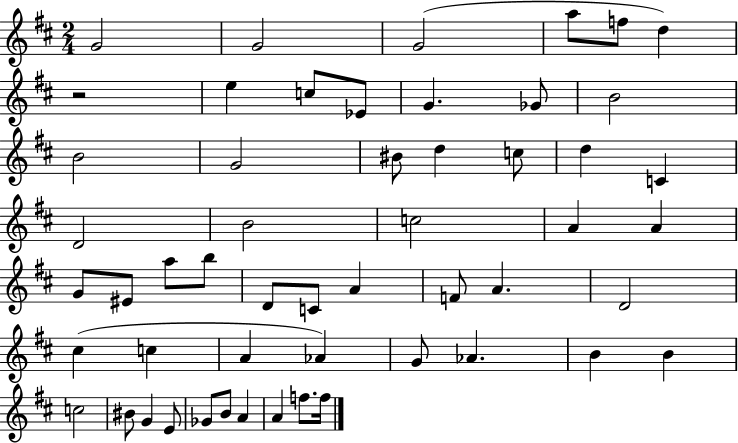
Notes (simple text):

G4/h G4/h G4/h A5/e F5/e D5/q R/h E5/q C5/e Eb4/e G4/q. Gb4/e B4/h B4/h G4/h B#4/e D5/q C5/e D5/q C4/q D4/h B4/h C5/h A4/q A4/q G4/e E#4/e A5/e B5/e D4/e C4/e A4/q F4/e A4/q. D4/h C#5/q C5/q A4/q Ab4/q G4/e Ab4/q. B4/q B4/q C5/h B#4/e G4/q E4/e Gb4/e B4/e A4/q A4/q F5/e. F5/s